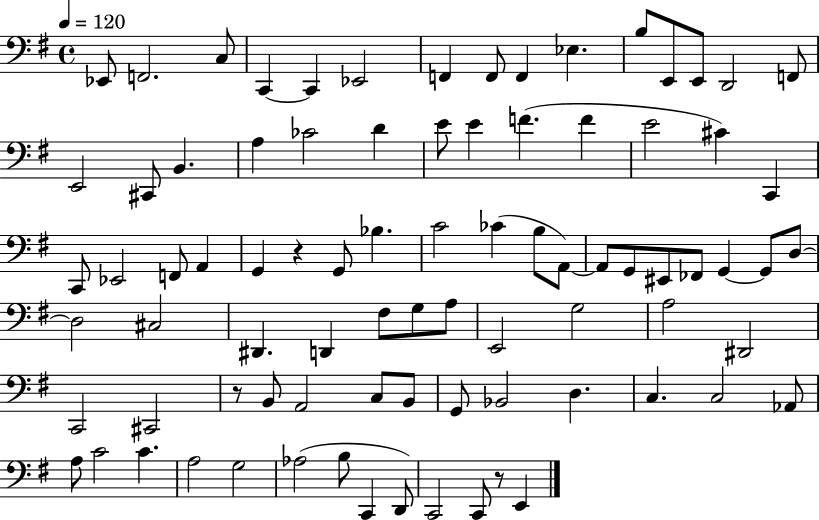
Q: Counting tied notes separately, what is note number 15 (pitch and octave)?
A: F2